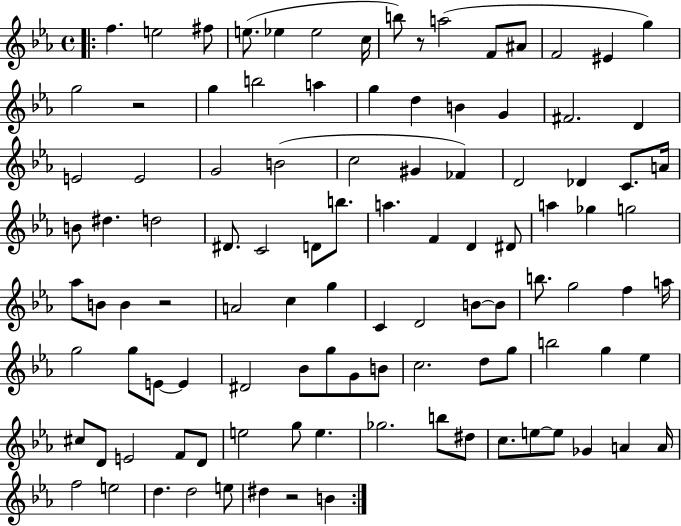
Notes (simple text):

F5/q. E5/h F#5/e E5/e. Eb5/q Eb5/h C5/s B5/e R/e A5/h F4/e A#4/e F4/h E#4/q G5/q G5/h R/h G5/q B5/h A5/q G5/q D5/q B4/q G4/q F#4/h. D4/q E4/h E4/h G4/h B4/h C5/h G#4/q Fb4/q D4/h Db4/q C4/e. A4/s B4/e D#5/q. D5/h D#4/e. C4/h D4/e B5/e. A5/q. F4/q D4/q D#4/e A5/q Gb5/q G5/h Ab5/e B4/e B4/q R/h A4/h C5/q G5/q C4/q D4/h B4/e B4/e B5/e. G5/h F5/q A5/s G5/h G5/e E4/e E4/q D#4/h Bb4/e G5/e G4/e B4/e C5/h. D5/e G5/e B5/h G5/q Eb5/q C#5/e D4/e E4/h F4/e D4/e E5/h G5/e E5/q. Gb5/h. B5/e D#5/e C5/e. E5/e E5/e Gb4/q A4/q A4/s F5/h E5/h D5/q. D5/h E5/e D#5/q R/h B4/q